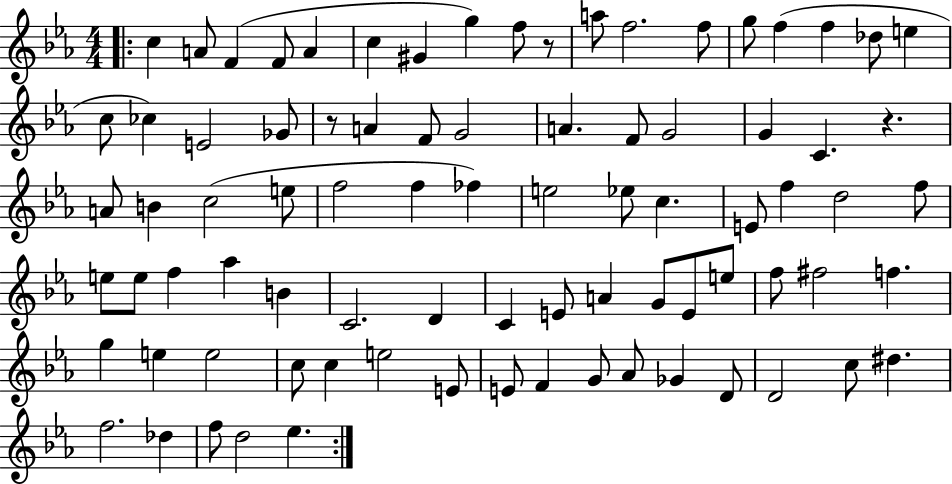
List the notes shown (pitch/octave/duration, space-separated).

C5/q A4/e F4/q F4/e A4/q C5/q G#4/q G5/q F5/e R/e A5/e F5/h. F5/e G5/e F5/q F5/q Db5/e E5/q C5/e Cb5/q E4/h Gb4/e R/e A4/q F4/e G4/h A4/q. F4/e G4/h G4/q C4/q. R/q. A4/e B4/q C5/h E5/e F5/h F5/q Fb5/q E5/h Eb5/e C5/q. E4/e F5/q D5/h F5/e E5/e E5/e F5/q Ab5/q B4/q C4/h. D4/q C4/q E4/e A4/q G4/e E4/e E5/e F5/e F#5/h F5/q. G5/q E5/q E5/h C5/e C5/q E5/h E4/e E4/e F4/q G4/e Ab4/e Gb4/q D4/e D4/h C5/e D#5/q. F5/h. Db5/q F5/e D5/h Eb5/q.